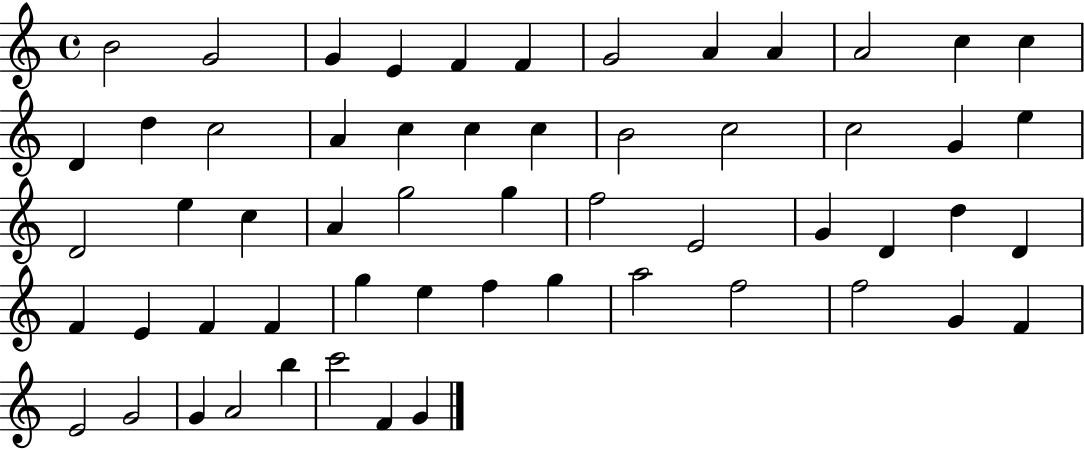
X:1
T:
M:C
L:1/8
K:C
B4 G4 | G2 E2 F2 F2 | G4 A2 A2 | A4 c2 c2 |
D2 d2 c4 | A2 c2 c2 c2 | B4 c4 | c4 G2 e2 |
D4 e2 c2 | A2 g4 g2 | f4 E4 | G2 D2 d2 D2 |
F2 E2 F2 F2 | g2 e2 f2 g2 | a4 f4 | f4 G2 F2 |
E4 G4 | G2 A4 b2 | c'4 F2 G2 |]